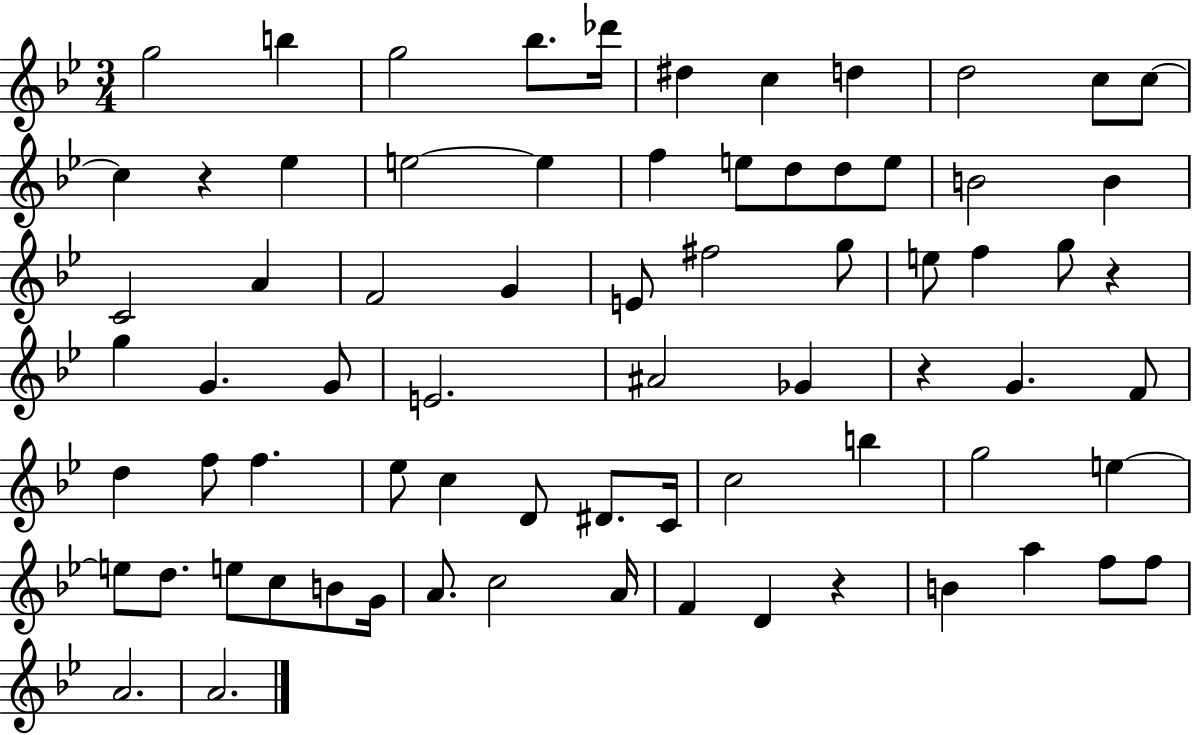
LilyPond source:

{
  \clef treble
  \numericTimeSignature
  \time 3/4
  \key bes \major
  g''2 b''4 | g''2 bes''8. des'''16 | dis''4 c''4 d''4 | d''2 c''8 c''8~ | \break c''4 r4 ees''4 | e''2~ e''4 | f''4 e''8 d''8 d''8 e''8 | b'2 b'4 | \break c'2 a'4 | f'2 g'4 | e'8 fis''2 g''8 | e''8 f''4 g''8 r4 | \break g''4 g'4. g'8 | e'2. | ais'2 ges'4 | r4 g'4. f'8 | \break d''4 f''8 f''4. | ees''8 c''4 d'8 dis'8. c'16 | c''2 b''4 | g''2 e''4~ | \break e''8 d''8. e''8 c''8 b'8 g'16 | a'8. c''2 a'16 | f'4 d'4 r4 | b'4 a''4 f''8 f''8 | \break a'2. | a'2. | \bar "|."
}